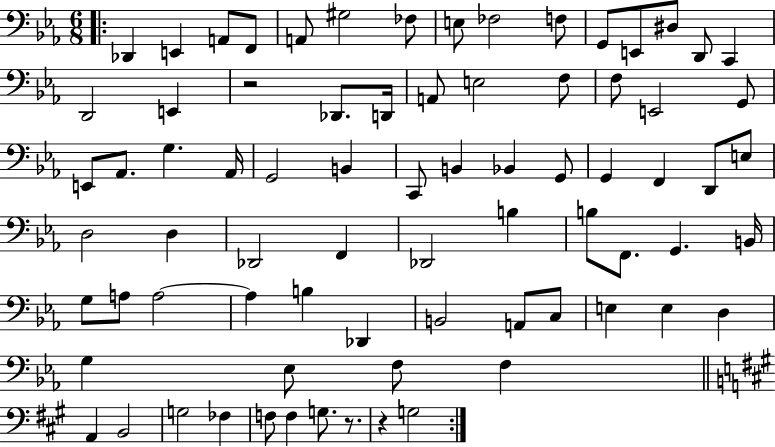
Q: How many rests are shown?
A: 3